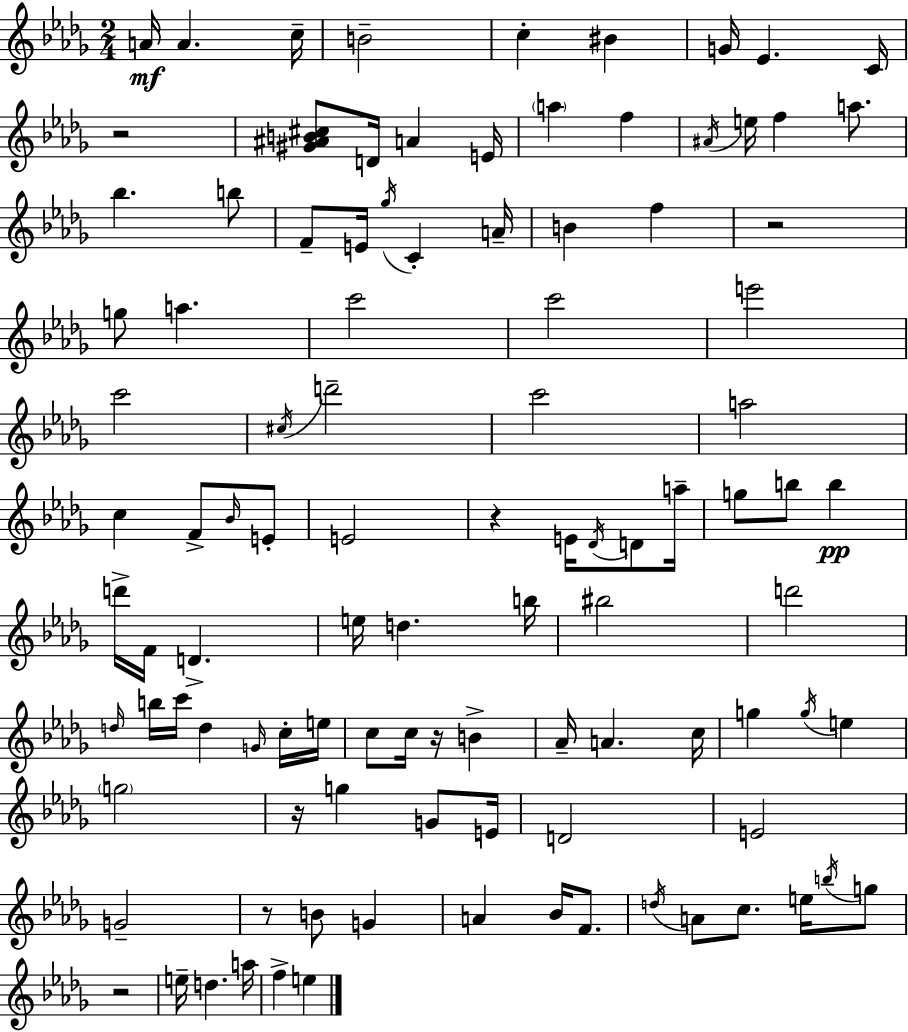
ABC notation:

X:1
T:
M:2/4
L:1/8
K:Bbm
!mf!=A/2 =A3 !tenuto!c/2 | !tenuto!=B4 | .c2 ^B2 | =G/2 E3 C/2 |
z4 | [^G^A=B^c] =D/2 =A2 =E/2 | =a2 f2 | {/^A/2} =e/2 f2 =a3/2 |
b3 =b | !tenuto!F =E/2 {/g/2} .C2 !tenuto!=A/2 | =B2 f2 | z4 |
=g =a3 | c'4 | c'4 | =e'4 |
c'4 | {/^c/2} !tenuto!=d'4 | c'4 | =a4 |
c2 !accent!F {B/2} .=E | =E4 | z2 =E/2 {/D/2} =D !tenuto!=a/2 | =g =b !pp!=b2 |
!accent!=d'/2 F/2 !accent!=D3 | =e/2 =d3 =b/2 | ^b4 | =d'4 |
{=d/2} =b/2 c'/2 =d2 {=G/2} .c/2 =e/2 | c c/2 z/2 !accent!=B2 | !tenuto!A/2 =A3 c/2 | =g2 {/=g/2} =e2 |
=g4 | z/2 =g2 =G =E/2 | =D4 | =E4 |
!tenuto!=G4 | z =B =G2 | =A2 B/2 F3/2 | {/=d/2} =A c3/2 =e/2 {/=b/2} =g |
z4 | !tenuto!=e/2 =d3 =a/2 | !accent!f2 =e2 |]